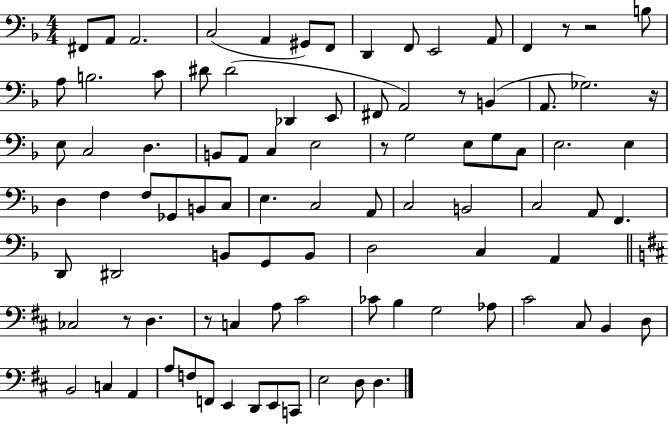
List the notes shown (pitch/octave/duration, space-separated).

F#2/e A2/e A2/h. C3/h A2/q G#2/e F2/e D2/q F2/e E2/h A2/e F2/q R/e R/h B3/e A3/e B3/h. C4/e D#4/e D#4/h Db2/q E2/e F#2/e A2/h R/e B2/q A2/e. Gb3/h. R/s E3/e C3/h D3/q. B2/e A2/e C3/q E3/h R/e G3/h E3/e G3/e C3/e E3/h. E3/q D3/q F3/q F3/e Gb2/e B2/e C3/e E3/q. C3/h A2/e C3/h B2/h C3/h A2/e F2/q. D2/e D#2/h B2/e G2/e B2/e D3/h C3/q A2/q Cb3/h R/e D3/q. R/e C3/q A3/e C#4/h Cb4/e B3/q G3/h Ab3/e C#4/h C#3/e B2/q D3/e B2/h C3/q A2/q A3/e F3/e F2/e E2/q D2/e E2/e C2/e E3/h D3/e D3/q.